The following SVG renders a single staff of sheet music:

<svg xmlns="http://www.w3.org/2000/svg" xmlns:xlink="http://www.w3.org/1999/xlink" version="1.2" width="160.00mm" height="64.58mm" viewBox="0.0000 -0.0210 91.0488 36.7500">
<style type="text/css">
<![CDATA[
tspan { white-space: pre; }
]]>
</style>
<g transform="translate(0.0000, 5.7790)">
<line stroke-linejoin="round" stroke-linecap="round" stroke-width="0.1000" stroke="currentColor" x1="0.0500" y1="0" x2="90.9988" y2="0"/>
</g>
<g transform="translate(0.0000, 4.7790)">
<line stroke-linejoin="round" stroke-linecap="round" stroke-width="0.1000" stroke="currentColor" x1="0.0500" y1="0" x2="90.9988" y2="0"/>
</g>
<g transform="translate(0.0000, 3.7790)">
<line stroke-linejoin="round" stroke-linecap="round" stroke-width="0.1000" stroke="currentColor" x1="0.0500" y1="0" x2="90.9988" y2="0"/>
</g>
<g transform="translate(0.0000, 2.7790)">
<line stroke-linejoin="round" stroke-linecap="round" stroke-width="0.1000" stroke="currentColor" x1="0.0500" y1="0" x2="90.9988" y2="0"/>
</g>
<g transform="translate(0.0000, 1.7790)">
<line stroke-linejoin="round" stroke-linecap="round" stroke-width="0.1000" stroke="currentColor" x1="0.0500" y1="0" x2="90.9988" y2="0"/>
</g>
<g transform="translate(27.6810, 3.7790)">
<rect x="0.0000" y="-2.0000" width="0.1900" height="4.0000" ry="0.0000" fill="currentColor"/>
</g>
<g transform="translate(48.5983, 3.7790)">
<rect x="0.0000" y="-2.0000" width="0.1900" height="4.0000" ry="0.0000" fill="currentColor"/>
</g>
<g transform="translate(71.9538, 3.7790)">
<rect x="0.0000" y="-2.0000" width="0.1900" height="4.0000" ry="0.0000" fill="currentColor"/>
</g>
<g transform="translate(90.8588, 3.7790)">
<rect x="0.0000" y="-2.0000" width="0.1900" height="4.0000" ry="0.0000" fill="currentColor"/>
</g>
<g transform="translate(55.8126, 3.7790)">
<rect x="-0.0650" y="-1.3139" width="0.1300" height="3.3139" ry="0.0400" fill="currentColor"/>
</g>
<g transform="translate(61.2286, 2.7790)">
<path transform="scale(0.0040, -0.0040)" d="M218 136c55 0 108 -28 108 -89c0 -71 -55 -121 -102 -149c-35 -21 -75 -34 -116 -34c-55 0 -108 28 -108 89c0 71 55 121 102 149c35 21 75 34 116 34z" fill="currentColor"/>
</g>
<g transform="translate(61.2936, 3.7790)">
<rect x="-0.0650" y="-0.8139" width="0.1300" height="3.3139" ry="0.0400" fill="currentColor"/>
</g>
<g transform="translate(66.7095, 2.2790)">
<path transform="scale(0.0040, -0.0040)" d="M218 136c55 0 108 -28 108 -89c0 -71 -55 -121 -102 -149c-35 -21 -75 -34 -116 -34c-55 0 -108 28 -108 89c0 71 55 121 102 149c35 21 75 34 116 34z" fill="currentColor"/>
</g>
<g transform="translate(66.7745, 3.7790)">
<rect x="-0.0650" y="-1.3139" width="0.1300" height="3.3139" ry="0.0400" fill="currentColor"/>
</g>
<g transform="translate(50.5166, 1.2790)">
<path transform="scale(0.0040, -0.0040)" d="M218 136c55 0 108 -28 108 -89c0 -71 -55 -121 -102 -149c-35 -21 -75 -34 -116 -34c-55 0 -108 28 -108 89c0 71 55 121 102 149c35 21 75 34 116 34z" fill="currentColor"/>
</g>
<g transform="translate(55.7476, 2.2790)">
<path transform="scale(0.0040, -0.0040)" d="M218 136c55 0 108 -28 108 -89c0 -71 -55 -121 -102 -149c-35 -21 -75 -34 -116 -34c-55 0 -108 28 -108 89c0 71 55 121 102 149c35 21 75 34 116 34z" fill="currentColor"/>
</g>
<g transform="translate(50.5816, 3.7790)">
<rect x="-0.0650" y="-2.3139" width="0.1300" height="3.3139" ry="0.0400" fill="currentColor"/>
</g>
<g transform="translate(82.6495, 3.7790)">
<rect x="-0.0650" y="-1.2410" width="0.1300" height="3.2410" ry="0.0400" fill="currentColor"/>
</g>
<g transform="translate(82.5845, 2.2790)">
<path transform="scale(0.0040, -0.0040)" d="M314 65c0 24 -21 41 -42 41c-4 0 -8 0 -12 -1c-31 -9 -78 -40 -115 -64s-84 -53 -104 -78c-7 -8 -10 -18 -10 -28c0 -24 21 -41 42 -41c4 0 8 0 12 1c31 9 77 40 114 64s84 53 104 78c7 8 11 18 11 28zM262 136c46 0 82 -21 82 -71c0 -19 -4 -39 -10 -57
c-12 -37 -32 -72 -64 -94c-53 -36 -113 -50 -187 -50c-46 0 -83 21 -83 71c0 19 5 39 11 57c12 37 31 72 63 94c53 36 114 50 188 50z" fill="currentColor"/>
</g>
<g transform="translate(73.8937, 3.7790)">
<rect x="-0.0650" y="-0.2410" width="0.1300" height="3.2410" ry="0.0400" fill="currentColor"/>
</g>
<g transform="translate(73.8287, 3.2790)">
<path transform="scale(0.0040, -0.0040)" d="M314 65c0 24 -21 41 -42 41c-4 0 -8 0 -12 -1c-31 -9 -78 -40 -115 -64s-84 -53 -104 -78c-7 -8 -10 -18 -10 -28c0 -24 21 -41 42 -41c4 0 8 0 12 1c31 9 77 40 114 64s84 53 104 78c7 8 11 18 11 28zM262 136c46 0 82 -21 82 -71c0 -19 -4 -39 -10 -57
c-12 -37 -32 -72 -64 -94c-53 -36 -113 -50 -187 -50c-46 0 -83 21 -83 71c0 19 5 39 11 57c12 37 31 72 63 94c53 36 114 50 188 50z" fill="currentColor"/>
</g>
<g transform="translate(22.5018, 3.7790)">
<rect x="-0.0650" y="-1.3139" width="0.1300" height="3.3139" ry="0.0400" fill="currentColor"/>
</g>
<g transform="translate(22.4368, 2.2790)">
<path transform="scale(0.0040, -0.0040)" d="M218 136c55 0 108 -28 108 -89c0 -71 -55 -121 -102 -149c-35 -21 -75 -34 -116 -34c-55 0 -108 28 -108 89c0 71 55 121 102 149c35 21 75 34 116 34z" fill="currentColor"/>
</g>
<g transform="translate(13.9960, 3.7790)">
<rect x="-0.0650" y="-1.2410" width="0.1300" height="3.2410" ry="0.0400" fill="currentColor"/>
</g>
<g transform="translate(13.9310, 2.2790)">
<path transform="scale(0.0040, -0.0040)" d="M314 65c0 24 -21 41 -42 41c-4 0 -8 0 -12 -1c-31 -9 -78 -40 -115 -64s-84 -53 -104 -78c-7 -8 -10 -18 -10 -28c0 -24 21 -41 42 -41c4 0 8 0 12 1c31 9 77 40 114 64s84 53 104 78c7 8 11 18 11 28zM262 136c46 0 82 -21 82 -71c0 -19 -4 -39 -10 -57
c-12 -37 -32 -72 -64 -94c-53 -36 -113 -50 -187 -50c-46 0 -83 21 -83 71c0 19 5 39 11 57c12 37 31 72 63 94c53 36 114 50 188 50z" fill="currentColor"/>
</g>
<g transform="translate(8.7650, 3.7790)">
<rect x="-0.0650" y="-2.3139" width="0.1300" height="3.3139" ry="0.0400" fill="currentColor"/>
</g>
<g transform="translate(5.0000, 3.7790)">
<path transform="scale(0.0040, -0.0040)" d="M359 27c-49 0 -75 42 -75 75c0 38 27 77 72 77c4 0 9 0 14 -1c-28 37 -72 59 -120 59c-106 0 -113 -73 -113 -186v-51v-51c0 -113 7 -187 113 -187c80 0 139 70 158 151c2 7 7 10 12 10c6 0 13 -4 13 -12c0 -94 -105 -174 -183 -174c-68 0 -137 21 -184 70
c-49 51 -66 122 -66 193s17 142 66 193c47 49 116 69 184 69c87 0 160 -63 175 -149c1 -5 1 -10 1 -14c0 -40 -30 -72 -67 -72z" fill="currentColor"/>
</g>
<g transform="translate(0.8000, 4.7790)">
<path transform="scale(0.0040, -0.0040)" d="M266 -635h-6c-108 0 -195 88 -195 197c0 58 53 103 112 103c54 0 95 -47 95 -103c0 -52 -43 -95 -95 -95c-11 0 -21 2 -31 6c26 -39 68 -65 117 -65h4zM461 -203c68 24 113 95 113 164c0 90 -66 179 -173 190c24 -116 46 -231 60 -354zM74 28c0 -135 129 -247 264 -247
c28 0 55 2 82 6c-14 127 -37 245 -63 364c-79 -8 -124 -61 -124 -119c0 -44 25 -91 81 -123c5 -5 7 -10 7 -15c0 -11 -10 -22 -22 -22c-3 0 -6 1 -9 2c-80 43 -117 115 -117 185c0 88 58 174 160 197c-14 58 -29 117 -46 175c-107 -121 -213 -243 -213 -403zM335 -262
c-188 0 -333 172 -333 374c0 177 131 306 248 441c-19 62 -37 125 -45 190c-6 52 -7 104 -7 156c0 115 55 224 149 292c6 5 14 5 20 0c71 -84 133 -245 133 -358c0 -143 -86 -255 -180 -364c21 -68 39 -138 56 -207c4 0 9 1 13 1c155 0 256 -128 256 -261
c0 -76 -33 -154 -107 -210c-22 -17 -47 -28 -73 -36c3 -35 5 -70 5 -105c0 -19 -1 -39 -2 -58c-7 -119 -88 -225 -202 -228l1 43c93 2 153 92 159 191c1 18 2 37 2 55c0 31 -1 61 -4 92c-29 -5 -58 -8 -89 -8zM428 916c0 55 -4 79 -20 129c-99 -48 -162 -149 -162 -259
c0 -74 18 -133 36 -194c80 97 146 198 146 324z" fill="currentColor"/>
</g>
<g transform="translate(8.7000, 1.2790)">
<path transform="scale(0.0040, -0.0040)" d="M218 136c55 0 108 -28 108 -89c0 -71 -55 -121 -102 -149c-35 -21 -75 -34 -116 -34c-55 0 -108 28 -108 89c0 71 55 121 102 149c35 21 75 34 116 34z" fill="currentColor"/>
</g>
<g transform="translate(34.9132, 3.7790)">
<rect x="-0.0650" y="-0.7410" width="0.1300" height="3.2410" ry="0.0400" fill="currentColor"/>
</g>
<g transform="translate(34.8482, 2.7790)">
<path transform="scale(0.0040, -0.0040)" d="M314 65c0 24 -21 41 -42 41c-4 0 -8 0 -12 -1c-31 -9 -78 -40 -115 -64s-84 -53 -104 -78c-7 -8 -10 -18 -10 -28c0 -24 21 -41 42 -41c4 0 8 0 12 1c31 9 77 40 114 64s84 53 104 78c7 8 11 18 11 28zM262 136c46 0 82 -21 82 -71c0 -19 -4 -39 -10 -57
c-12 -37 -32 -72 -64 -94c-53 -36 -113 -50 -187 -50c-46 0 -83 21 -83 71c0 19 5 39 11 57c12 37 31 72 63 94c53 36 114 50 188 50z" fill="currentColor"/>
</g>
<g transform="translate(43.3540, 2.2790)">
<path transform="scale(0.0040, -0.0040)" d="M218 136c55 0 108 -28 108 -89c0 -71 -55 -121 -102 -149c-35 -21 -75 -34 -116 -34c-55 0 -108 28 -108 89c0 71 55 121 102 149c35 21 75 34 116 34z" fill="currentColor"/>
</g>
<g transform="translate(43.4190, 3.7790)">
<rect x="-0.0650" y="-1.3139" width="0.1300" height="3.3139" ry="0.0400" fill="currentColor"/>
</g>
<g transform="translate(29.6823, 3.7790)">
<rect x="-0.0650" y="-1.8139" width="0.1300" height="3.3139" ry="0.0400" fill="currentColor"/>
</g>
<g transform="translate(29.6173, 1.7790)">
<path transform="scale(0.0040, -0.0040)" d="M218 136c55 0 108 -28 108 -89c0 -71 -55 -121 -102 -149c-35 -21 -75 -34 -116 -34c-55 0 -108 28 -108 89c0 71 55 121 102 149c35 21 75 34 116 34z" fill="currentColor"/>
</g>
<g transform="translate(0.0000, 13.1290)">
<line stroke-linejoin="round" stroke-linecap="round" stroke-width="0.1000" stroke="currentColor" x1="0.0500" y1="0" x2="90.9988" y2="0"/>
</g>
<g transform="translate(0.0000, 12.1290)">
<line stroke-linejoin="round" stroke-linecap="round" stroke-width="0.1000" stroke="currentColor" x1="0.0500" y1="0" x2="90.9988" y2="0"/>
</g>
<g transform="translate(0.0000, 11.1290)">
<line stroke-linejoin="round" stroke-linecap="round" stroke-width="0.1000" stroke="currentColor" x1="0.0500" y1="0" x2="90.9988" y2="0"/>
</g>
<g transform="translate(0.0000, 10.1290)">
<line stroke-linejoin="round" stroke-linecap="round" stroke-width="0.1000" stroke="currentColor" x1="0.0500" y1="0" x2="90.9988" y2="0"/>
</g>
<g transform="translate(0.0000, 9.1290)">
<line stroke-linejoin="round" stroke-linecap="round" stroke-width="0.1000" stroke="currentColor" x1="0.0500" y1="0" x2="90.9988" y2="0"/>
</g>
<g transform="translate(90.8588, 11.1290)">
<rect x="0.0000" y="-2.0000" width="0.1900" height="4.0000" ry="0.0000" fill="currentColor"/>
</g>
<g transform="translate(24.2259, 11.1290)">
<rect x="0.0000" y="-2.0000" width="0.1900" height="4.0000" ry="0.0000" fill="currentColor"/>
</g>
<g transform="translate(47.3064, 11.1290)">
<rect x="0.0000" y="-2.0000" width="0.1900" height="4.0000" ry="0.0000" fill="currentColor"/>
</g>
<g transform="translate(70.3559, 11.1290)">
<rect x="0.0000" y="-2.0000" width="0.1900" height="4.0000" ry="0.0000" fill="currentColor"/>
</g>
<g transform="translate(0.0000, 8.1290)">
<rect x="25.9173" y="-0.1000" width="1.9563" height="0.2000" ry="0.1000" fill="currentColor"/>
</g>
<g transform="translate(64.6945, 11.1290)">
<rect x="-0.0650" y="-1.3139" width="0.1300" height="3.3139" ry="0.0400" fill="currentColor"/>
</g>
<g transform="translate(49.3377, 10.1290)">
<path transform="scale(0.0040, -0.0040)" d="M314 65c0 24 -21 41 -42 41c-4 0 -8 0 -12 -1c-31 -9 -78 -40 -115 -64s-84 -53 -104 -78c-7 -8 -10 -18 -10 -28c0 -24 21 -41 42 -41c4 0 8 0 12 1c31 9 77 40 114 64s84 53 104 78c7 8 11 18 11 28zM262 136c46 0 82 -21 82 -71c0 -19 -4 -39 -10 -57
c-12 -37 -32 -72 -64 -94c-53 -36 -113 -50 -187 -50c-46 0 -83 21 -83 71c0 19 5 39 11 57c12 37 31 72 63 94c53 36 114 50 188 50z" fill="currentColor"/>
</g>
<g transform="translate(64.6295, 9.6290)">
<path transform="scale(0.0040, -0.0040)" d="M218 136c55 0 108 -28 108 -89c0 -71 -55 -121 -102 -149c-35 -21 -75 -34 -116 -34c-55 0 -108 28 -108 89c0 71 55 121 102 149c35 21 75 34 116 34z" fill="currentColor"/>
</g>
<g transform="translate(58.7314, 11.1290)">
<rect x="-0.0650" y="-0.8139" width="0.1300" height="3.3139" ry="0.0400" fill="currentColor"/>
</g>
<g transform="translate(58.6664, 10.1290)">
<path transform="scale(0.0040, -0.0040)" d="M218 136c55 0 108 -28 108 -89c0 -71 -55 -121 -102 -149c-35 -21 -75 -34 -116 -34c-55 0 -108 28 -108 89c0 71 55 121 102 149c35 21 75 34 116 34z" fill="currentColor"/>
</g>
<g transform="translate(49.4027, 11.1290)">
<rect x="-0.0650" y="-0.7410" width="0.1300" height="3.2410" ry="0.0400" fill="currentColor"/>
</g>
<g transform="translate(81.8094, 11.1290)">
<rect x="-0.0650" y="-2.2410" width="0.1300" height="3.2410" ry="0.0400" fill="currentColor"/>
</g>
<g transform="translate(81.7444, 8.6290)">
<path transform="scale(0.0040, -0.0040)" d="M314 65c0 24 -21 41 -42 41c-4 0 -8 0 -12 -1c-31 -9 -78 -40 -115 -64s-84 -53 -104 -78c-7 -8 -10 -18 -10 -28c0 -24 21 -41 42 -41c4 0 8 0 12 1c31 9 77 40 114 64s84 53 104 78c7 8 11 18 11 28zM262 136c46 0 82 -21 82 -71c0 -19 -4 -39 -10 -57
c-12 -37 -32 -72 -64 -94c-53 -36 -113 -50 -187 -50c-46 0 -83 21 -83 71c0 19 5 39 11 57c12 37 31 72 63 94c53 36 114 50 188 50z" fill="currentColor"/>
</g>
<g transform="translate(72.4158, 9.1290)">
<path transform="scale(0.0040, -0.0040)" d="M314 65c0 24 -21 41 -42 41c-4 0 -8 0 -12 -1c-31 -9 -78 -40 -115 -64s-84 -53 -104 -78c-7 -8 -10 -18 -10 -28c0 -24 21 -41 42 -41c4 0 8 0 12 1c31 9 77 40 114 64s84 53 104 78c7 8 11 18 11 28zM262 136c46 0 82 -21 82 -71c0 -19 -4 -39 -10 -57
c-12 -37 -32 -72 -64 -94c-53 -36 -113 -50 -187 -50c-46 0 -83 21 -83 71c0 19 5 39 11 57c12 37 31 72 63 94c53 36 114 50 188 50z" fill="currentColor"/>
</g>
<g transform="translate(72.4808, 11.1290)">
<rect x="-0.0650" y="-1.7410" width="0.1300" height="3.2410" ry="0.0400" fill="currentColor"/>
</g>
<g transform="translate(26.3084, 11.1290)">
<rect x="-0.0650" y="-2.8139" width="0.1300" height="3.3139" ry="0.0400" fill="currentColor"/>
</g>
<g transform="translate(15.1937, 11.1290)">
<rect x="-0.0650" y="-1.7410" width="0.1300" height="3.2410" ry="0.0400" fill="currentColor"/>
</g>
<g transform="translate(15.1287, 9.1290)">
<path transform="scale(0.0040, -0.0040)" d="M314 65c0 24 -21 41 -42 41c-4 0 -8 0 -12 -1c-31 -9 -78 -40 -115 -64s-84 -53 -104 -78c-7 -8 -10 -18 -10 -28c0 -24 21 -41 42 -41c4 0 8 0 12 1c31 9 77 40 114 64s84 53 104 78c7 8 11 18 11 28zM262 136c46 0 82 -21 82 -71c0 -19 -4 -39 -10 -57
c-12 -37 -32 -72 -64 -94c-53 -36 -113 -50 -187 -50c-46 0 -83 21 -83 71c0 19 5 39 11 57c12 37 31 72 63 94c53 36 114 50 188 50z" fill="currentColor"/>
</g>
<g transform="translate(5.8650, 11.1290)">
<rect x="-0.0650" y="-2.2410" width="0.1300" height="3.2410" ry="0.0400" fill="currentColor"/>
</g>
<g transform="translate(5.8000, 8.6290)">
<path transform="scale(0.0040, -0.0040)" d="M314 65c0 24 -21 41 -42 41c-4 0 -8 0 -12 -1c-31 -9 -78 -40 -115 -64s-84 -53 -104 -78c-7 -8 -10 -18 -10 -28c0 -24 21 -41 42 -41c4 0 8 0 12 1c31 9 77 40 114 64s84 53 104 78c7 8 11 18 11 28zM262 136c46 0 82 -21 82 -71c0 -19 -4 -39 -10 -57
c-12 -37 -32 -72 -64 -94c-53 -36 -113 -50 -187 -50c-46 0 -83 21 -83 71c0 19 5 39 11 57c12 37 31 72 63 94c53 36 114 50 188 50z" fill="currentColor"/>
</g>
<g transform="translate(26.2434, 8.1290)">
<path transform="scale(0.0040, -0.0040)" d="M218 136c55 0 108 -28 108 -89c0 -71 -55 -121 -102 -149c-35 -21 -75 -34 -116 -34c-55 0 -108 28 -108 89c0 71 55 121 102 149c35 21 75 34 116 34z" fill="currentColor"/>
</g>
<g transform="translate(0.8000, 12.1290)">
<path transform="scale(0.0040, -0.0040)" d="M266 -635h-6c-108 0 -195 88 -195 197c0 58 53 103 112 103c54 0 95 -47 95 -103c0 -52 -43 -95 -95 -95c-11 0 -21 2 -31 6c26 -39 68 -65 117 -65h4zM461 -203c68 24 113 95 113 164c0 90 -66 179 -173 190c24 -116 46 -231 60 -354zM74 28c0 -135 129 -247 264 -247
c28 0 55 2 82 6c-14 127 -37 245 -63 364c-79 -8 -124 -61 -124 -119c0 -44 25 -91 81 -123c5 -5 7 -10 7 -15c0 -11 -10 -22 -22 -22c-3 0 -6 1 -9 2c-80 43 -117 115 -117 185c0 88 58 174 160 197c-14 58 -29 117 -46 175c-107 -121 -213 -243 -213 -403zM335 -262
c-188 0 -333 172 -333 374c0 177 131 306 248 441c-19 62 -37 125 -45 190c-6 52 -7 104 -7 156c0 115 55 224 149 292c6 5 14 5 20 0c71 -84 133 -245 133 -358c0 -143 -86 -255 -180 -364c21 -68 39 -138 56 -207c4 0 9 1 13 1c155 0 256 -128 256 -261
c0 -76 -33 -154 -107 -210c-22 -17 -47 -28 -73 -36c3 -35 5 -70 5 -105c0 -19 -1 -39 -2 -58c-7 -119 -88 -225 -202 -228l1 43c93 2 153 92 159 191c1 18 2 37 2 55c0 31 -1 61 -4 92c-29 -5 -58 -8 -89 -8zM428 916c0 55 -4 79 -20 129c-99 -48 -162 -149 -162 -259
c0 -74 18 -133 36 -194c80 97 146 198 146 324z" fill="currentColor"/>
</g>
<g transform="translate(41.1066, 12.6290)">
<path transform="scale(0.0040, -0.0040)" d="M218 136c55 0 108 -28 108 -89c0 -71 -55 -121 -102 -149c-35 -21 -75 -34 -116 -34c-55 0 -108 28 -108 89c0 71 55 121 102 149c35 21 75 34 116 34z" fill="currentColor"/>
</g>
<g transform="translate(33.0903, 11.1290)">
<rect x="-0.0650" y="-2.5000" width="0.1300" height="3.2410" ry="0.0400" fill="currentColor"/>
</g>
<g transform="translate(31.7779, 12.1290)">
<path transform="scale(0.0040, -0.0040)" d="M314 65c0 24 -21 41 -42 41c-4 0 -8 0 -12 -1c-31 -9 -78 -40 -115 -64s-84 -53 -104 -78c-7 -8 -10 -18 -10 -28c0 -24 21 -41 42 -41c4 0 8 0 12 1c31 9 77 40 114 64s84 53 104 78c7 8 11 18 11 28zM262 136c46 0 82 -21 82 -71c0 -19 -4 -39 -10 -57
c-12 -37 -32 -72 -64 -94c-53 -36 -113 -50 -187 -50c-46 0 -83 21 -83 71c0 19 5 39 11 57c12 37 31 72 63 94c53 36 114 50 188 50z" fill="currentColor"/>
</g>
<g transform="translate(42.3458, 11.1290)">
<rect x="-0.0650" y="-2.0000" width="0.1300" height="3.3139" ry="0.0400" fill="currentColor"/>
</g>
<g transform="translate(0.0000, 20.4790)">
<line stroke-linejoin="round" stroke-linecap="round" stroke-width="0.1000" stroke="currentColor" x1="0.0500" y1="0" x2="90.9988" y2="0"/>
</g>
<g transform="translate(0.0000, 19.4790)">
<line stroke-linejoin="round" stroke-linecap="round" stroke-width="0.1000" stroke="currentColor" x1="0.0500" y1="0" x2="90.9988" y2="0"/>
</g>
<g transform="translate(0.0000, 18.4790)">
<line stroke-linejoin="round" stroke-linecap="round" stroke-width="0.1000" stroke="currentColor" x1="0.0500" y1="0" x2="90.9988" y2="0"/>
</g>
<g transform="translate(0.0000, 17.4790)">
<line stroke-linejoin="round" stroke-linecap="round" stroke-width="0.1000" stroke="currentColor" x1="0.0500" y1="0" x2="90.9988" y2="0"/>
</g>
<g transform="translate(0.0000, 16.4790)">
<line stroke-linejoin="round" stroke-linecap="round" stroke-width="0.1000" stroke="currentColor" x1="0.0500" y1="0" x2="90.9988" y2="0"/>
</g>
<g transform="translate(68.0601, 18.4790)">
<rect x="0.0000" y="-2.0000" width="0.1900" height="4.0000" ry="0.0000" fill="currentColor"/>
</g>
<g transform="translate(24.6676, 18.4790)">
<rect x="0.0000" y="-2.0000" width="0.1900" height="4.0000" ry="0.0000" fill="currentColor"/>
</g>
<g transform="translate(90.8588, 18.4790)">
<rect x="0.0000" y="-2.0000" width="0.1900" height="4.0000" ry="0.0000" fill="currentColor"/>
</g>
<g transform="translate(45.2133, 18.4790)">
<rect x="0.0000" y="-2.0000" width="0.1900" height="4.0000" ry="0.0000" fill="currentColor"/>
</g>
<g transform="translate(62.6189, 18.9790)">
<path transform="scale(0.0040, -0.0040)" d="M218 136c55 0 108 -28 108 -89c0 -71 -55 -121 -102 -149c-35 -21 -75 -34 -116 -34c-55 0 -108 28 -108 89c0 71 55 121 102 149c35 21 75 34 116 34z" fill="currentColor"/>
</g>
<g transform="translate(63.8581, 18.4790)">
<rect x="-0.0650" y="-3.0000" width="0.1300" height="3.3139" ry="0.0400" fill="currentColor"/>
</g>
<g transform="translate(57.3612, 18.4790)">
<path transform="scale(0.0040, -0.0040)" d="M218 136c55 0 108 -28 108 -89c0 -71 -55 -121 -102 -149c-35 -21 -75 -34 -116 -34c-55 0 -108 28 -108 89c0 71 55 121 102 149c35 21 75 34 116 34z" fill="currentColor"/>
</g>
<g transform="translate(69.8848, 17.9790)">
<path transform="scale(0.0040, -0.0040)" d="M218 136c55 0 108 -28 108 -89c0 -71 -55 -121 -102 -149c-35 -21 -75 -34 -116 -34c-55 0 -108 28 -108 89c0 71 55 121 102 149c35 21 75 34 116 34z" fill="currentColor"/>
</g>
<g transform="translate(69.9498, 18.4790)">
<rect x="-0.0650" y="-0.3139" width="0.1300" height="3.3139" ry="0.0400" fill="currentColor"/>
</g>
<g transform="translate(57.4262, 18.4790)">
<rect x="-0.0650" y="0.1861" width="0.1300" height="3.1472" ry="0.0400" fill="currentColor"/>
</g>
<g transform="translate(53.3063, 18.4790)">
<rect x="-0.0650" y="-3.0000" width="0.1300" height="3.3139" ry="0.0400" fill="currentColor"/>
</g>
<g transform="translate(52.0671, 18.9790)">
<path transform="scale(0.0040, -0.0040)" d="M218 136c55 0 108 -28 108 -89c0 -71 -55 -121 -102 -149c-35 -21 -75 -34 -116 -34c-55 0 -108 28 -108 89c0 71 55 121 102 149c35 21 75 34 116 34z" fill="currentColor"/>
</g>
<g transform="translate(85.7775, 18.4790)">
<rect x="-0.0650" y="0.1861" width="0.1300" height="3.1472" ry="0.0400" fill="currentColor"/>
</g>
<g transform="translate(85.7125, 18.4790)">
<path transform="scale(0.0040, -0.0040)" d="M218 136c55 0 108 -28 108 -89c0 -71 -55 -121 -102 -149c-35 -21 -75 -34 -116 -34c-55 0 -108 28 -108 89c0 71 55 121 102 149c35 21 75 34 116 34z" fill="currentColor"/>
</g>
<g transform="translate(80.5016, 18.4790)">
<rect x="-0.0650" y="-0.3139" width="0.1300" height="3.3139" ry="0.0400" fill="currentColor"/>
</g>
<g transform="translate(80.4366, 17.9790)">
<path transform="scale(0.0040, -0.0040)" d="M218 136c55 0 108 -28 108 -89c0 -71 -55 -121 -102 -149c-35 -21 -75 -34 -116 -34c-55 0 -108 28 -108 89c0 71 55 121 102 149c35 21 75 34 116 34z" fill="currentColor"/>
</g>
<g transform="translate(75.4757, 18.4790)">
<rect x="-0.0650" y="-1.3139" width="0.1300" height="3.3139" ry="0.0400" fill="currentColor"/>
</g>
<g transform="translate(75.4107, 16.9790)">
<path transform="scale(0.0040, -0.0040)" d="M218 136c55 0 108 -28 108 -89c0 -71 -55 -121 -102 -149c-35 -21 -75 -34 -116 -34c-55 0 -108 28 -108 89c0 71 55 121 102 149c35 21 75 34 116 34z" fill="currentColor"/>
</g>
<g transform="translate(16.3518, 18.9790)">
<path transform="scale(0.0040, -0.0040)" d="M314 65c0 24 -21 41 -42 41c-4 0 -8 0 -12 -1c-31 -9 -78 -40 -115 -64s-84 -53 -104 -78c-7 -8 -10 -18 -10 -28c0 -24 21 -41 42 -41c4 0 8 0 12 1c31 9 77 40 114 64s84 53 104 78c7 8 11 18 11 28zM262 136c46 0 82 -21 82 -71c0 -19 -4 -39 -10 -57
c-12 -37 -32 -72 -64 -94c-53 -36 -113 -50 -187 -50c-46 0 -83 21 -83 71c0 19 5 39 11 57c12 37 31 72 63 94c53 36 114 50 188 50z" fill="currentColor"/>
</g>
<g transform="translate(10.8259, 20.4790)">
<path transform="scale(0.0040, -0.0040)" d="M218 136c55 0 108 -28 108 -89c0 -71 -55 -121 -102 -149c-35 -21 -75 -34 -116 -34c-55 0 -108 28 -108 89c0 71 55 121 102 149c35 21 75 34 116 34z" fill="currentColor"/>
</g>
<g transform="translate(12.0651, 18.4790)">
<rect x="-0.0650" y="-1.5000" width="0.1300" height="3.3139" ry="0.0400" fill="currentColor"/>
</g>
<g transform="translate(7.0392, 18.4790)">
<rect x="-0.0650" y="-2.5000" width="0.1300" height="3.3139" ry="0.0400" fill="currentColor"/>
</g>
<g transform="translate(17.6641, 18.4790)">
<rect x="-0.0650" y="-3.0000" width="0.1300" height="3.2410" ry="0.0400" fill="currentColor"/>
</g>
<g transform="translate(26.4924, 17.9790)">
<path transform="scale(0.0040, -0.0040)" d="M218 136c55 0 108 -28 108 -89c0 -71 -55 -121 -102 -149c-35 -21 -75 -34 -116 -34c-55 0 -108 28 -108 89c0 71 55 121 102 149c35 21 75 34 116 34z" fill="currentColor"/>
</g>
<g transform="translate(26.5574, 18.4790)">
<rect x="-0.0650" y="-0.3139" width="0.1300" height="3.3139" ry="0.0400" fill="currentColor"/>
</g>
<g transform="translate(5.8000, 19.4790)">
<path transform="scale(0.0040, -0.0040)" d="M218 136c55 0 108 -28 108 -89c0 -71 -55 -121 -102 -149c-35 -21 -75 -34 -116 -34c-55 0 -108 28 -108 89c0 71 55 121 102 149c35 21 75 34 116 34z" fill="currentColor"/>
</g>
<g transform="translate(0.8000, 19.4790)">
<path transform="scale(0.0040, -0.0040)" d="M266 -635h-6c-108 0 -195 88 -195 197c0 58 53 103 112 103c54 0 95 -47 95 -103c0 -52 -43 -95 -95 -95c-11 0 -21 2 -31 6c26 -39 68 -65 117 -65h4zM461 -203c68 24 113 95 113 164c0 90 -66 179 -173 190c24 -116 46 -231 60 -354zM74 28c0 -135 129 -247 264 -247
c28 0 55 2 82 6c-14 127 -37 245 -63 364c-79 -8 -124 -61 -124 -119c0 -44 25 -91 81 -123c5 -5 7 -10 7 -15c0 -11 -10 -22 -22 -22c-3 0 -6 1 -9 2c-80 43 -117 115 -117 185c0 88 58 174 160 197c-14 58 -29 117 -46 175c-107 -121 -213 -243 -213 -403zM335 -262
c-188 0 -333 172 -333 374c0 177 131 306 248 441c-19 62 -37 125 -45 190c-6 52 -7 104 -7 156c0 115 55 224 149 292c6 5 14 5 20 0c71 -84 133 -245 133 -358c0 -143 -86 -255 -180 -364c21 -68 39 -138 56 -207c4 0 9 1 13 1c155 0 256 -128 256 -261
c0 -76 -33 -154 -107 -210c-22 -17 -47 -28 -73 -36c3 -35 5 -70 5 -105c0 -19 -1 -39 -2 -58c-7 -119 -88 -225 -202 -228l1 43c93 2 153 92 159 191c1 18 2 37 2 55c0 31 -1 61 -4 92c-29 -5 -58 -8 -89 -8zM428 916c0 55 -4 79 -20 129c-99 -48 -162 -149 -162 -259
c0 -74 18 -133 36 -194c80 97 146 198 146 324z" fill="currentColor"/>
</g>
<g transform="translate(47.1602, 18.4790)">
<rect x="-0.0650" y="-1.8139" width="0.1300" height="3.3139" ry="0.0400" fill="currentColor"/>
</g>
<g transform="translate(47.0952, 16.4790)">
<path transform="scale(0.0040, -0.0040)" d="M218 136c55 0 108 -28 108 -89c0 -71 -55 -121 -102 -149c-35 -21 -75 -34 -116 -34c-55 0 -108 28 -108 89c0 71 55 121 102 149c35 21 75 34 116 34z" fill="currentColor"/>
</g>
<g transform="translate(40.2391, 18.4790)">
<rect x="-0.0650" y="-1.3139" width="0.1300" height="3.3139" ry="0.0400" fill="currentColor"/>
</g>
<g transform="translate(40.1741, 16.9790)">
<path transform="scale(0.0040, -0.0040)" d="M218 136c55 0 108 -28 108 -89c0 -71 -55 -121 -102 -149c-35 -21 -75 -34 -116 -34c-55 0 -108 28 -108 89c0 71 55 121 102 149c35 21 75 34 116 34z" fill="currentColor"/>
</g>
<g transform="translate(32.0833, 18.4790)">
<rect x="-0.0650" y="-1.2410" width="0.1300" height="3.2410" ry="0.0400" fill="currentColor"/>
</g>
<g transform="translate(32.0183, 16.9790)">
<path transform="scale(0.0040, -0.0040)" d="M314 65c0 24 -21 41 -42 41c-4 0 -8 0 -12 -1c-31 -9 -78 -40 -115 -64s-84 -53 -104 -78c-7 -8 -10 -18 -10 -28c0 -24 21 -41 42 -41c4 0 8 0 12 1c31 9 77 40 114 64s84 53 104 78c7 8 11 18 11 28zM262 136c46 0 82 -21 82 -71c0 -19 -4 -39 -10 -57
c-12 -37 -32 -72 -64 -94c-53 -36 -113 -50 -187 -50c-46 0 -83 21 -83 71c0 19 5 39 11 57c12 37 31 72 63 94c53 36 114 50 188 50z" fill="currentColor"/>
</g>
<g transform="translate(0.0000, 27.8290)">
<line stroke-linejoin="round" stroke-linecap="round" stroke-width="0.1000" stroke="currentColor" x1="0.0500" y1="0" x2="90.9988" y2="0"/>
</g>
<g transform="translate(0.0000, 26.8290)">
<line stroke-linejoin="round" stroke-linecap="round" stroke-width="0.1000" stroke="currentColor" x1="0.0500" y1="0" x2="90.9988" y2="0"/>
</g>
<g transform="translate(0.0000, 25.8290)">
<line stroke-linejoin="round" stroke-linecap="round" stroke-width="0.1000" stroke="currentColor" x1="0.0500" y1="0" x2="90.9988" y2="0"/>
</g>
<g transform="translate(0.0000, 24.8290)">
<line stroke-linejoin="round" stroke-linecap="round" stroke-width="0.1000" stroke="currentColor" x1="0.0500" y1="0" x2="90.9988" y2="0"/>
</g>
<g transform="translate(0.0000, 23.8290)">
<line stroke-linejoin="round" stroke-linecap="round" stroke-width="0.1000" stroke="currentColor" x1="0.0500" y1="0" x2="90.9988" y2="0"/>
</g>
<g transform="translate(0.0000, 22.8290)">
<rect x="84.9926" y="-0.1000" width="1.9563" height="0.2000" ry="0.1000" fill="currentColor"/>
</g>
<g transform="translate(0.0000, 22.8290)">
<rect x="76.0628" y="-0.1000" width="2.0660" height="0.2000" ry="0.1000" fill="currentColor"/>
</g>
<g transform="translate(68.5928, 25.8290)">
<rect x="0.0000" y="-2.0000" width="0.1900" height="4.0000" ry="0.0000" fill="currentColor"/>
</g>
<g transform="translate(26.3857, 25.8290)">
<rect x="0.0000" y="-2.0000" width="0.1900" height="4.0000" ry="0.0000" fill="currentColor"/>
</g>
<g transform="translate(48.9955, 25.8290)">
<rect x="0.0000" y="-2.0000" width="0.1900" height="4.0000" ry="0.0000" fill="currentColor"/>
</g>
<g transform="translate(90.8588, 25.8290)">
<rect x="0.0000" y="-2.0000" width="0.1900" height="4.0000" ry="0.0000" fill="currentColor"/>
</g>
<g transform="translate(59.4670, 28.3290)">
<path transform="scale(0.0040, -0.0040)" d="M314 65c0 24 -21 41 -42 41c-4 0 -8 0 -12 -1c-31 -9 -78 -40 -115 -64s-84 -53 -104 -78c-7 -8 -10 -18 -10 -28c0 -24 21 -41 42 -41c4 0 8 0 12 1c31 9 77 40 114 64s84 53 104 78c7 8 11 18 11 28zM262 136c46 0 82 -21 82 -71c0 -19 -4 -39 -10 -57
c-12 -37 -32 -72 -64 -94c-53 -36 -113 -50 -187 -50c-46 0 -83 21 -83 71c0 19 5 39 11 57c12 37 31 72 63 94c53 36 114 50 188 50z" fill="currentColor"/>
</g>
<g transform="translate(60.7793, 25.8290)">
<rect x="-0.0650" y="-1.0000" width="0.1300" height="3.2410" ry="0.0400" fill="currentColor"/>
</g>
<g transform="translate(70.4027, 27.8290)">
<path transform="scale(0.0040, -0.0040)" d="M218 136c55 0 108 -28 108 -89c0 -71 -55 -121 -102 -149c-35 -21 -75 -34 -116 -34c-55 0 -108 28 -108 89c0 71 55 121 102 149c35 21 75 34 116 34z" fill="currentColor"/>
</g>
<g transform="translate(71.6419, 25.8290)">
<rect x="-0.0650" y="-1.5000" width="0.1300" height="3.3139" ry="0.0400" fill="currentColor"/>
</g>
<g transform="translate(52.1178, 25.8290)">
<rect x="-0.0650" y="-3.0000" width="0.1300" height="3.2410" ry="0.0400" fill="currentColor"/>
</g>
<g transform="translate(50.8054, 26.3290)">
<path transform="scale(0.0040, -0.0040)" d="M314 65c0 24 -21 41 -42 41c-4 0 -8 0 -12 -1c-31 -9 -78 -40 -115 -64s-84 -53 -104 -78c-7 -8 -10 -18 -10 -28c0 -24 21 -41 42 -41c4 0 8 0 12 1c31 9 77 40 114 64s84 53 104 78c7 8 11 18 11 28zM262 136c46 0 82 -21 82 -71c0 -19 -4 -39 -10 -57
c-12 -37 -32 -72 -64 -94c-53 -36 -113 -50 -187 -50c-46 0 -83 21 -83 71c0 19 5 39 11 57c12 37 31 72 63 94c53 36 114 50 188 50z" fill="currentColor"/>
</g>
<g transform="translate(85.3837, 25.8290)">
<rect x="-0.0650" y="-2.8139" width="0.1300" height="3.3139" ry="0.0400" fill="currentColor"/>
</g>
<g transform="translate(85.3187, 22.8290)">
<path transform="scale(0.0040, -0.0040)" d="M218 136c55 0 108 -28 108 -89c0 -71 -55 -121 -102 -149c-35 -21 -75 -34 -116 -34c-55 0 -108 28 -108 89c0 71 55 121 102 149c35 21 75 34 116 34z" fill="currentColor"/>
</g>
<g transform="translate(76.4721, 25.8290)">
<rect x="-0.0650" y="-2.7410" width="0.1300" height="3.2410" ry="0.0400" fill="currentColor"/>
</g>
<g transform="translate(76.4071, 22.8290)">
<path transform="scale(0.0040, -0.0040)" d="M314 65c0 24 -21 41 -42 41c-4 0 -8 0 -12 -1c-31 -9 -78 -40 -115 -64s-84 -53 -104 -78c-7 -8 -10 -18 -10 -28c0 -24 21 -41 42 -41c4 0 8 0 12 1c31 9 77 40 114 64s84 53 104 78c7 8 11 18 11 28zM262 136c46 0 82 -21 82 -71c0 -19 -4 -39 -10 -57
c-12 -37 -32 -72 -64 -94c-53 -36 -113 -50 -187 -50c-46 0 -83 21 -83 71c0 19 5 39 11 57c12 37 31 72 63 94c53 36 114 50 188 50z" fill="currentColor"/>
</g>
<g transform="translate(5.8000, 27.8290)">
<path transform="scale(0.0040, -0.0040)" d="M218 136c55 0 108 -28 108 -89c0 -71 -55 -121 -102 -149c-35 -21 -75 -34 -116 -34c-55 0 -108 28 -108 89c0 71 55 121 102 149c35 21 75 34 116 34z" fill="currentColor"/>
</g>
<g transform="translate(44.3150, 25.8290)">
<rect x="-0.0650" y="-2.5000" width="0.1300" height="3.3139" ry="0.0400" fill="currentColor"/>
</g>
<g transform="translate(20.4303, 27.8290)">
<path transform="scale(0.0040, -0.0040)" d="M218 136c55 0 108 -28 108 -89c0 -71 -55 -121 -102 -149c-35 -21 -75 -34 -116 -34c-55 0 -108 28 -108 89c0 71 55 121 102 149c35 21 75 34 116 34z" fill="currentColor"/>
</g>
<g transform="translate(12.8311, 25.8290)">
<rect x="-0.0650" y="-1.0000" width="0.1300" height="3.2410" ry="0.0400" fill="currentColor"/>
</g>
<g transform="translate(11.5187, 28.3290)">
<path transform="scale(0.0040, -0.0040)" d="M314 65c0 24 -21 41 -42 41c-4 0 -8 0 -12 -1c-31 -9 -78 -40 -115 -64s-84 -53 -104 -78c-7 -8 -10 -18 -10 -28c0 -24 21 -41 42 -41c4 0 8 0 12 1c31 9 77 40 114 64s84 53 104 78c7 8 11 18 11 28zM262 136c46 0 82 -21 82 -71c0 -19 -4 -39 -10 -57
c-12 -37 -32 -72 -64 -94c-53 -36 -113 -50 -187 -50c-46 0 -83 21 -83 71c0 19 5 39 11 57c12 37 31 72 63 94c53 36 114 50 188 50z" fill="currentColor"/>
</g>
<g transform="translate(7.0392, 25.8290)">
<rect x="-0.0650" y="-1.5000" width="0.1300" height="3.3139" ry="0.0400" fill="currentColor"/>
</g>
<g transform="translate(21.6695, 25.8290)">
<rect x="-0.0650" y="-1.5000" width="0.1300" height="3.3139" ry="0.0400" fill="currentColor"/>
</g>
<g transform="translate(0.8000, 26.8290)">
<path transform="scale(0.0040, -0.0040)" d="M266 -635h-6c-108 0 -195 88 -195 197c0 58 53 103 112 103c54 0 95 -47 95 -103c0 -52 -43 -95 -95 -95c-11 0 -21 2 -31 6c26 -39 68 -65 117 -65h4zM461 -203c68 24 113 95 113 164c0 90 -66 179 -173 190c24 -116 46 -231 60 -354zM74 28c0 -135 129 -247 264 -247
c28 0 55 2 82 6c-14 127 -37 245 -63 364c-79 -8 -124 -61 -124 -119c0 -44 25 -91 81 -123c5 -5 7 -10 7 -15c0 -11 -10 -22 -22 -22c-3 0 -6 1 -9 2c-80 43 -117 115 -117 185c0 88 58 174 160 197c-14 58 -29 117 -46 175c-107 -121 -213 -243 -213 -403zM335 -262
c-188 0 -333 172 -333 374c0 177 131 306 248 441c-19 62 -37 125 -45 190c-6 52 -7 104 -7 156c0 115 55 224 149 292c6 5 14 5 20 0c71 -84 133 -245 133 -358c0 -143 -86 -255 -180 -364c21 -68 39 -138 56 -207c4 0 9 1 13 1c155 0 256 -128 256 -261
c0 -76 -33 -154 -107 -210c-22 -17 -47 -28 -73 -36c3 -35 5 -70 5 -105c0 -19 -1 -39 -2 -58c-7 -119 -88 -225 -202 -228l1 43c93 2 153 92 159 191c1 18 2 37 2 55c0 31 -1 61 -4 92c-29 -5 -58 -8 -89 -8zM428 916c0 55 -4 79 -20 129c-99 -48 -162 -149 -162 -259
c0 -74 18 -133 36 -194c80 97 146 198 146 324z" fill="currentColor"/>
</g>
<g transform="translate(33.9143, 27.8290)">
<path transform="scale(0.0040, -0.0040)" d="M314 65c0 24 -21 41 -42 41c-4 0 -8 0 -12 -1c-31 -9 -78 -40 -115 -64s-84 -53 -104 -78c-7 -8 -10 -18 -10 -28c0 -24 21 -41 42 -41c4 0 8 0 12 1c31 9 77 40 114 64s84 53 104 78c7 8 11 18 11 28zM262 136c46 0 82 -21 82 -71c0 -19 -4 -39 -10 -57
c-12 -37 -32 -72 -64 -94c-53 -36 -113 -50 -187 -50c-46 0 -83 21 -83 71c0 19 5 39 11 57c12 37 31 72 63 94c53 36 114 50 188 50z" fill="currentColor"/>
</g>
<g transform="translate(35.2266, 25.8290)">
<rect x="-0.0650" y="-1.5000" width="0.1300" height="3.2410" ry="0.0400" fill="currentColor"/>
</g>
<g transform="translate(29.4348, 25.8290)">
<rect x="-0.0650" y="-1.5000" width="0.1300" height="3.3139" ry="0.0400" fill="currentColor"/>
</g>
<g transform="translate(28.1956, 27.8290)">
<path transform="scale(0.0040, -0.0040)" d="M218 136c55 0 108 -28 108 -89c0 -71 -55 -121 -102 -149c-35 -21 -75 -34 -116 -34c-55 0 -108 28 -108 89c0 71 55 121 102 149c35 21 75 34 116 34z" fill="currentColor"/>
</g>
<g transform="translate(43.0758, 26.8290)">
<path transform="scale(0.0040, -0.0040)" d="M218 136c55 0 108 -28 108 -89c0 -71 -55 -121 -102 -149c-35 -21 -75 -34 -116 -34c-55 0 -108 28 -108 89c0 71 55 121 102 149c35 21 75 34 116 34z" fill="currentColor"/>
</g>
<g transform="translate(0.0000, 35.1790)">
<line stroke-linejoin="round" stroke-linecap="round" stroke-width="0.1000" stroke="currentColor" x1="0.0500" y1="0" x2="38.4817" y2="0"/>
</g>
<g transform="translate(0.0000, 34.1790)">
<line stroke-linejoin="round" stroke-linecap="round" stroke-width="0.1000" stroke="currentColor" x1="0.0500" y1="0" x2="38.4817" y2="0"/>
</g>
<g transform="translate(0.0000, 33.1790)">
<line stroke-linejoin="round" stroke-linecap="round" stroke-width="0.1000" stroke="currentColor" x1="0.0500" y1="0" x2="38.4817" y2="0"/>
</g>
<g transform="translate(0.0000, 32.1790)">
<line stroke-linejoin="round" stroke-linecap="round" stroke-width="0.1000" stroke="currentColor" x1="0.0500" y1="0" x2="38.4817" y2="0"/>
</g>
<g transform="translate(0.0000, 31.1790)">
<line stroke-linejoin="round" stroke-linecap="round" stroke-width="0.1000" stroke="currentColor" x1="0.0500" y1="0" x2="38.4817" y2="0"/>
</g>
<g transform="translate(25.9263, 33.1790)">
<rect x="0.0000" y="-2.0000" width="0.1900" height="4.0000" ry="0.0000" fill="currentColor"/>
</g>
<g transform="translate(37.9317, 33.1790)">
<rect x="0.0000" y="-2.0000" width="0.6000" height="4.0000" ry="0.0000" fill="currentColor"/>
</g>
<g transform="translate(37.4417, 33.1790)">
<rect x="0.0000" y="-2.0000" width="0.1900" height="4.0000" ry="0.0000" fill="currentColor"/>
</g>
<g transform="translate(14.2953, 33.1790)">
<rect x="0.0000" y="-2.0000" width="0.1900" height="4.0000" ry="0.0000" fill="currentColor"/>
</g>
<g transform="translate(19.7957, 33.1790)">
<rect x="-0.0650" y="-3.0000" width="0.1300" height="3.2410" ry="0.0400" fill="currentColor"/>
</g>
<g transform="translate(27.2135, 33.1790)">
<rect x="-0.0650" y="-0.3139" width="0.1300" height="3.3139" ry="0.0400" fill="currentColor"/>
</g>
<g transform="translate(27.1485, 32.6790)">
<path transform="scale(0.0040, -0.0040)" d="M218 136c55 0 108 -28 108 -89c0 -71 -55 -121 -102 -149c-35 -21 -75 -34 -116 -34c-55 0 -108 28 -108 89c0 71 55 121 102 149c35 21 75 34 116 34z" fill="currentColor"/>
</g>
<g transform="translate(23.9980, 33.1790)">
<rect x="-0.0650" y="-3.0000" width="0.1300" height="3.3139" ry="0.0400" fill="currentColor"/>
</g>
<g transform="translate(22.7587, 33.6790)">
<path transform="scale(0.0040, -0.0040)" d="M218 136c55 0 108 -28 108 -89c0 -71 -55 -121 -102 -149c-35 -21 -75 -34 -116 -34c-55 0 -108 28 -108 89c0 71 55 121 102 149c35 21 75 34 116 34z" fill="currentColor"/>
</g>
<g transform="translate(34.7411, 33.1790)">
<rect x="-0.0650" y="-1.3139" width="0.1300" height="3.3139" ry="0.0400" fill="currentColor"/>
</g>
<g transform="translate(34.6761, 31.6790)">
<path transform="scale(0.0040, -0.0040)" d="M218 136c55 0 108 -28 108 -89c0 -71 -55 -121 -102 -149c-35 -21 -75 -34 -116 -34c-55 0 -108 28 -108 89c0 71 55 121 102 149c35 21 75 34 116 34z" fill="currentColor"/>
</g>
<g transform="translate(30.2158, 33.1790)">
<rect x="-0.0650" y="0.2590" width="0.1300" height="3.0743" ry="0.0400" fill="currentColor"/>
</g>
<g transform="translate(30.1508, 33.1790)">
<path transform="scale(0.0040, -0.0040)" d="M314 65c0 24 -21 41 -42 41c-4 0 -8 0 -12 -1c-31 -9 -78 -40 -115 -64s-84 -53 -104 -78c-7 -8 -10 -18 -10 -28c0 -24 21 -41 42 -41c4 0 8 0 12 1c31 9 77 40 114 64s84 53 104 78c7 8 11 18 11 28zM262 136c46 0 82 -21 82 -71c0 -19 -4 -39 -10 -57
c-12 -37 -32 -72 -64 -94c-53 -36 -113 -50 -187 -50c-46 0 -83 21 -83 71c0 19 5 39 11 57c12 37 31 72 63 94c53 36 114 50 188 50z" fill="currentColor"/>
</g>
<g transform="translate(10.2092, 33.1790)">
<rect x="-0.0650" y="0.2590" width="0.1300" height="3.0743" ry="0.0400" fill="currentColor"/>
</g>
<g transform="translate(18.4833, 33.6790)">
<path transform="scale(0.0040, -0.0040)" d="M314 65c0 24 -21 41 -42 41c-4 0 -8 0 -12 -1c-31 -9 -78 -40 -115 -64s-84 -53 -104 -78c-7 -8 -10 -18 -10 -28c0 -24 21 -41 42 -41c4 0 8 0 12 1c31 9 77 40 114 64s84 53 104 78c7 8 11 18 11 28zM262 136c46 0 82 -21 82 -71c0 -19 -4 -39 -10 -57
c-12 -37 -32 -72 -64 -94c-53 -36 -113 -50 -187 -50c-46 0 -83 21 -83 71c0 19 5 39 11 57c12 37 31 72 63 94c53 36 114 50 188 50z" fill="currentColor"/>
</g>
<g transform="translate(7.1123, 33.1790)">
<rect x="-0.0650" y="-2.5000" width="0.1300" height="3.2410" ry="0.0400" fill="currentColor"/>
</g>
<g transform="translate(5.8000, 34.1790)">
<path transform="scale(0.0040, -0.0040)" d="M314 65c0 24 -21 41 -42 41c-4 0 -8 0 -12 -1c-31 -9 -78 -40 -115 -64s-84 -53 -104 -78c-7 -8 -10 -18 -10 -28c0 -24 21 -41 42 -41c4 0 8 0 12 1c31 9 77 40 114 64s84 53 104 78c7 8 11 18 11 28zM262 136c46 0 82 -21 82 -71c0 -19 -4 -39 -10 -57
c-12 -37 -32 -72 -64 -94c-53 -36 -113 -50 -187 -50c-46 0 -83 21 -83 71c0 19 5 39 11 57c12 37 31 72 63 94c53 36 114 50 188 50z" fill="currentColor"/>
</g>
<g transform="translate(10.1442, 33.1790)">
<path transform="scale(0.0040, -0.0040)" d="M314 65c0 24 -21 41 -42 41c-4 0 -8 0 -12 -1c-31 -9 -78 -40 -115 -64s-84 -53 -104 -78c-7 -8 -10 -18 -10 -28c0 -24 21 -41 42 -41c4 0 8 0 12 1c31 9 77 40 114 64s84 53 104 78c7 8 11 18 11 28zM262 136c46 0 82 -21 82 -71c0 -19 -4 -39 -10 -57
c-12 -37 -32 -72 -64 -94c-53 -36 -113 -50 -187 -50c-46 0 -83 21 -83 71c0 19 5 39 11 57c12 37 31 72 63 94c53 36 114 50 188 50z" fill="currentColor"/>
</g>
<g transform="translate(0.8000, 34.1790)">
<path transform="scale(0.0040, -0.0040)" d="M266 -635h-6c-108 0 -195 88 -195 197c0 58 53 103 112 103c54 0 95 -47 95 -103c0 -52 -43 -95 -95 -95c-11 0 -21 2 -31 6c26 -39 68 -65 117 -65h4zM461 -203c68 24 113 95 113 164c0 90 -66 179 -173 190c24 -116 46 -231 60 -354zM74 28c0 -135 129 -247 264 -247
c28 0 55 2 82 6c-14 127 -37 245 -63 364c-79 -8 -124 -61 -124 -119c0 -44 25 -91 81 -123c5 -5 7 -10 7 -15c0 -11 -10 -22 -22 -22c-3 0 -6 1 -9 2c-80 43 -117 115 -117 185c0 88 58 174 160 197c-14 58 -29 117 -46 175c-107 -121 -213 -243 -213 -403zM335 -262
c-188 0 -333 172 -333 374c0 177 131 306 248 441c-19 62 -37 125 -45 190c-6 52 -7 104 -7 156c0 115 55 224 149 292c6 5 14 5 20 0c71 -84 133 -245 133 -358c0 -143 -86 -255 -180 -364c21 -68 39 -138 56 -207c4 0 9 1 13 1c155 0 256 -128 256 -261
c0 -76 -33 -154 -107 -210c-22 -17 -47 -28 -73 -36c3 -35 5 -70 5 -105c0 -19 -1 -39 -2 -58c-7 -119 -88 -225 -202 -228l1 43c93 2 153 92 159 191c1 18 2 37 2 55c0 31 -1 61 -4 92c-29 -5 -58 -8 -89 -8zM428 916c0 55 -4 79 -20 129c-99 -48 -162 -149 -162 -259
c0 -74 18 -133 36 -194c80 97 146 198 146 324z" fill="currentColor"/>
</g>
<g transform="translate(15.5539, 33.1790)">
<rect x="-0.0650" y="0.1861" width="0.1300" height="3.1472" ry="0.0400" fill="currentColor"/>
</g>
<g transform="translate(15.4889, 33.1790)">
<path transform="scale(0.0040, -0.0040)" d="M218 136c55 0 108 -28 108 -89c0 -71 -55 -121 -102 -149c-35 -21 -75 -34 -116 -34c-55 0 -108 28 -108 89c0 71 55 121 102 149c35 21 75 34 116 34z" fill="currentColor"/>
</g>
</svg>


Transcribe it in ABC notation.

X:1
T:
M:C
L:1/8
K:C
g2 e4 e2 | f2 d4 e2 | g2 e2 d2 e2 | c4 e4 |
g4 f4 | a2 G4 F2 | d4 d2 e2 | f4 g4 |
G2 E2 A4 | c2 e4 e2 | f2 A2 B2 A2 | c2 e2 c2 B2 |
E2 D4 E2 | E2 E4 G2 | A4 D4 | E2 a4 a2 |
G4 B4 | B2 A4 A2 | c2 B4 e2 |]